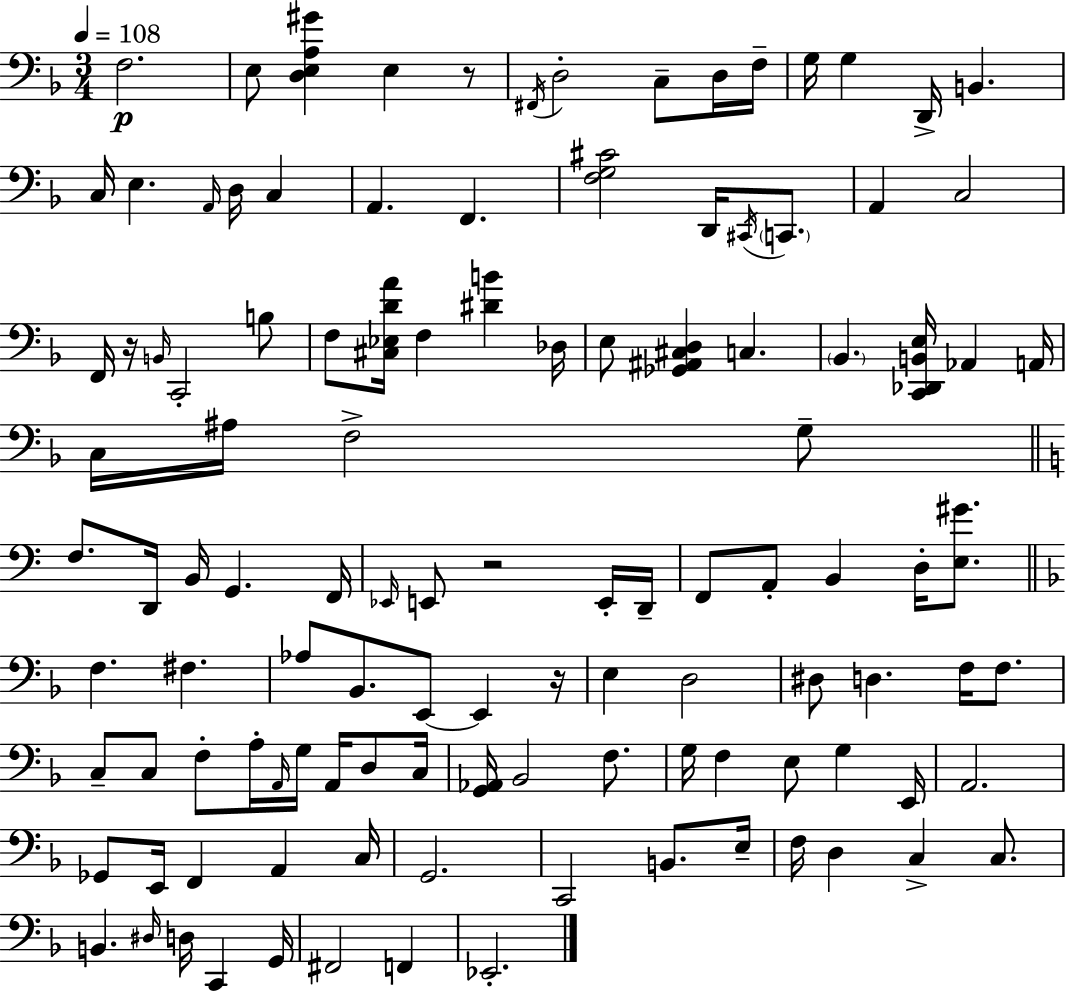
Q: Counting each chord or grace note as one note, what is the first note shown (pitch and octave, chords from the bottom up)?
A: F3